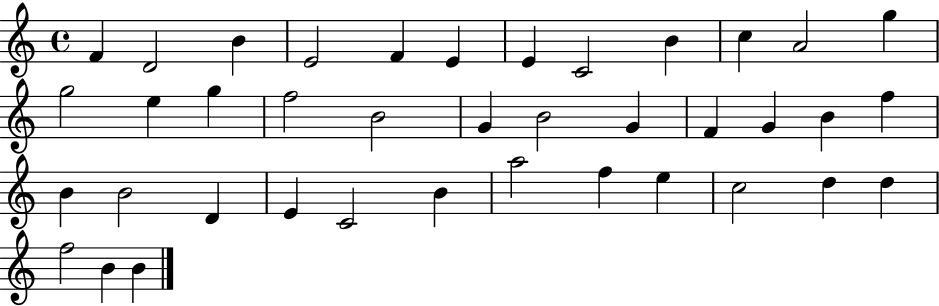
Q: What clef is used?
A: treble